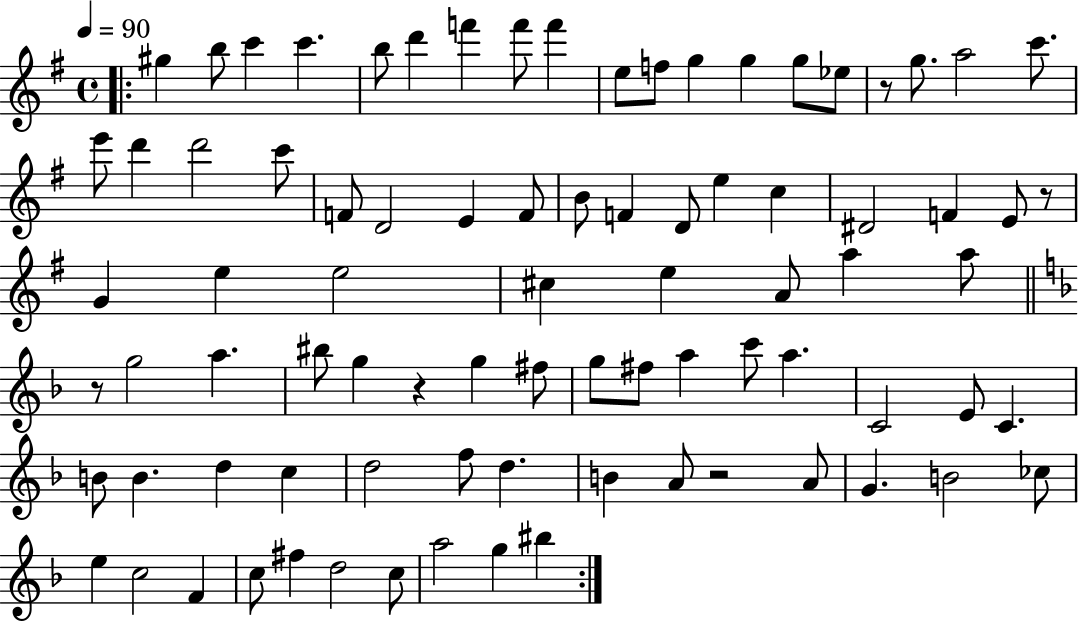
G#5/q B5/e C6/q C6/q. B5/e D6/q F6/q F6/e F6/q E5/e F5/e G5/q G5/q G5/e Eb5/e R/e G5/e. A5/h C6/e. E6/e D6/q D6/h C6/e F4/e D4/h E4/q F4/e B4/e F4/q D4/e E5/q C5/q D#4/h F4/q E4/e R/e G4/q E5/q E5/h C#5/q E5/q A4/e A5/q A5/e R/e G5/h A5/q. B#5/e G5/q R/q G5/q F#5/e G5/e F#5/e A5/q C6/e A5/q. C4/h E4/e C4/q. B4/e B4/q. D5/q C5/q D5/h F5/e D5/q. B4/q A4/e R/h A4/e G4/q. B4/h Cb5/e E5/q C5/h F4/q C5/e F#5/q D5/h C5/e A5/h G5/q B#5/q